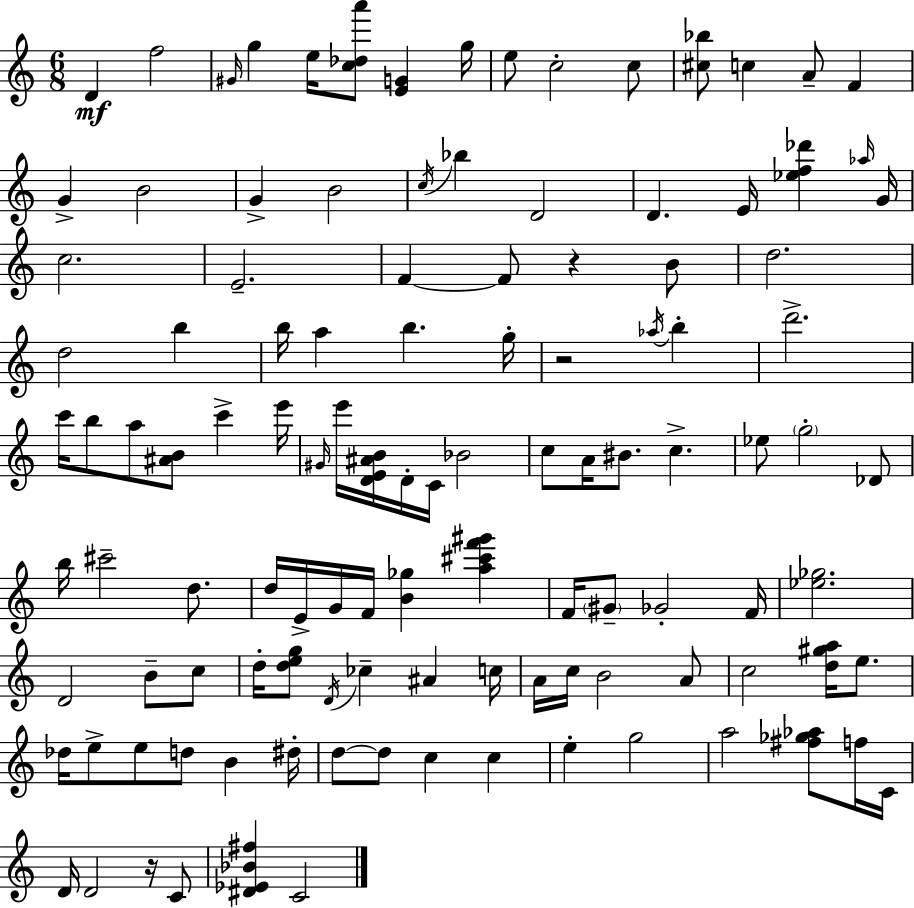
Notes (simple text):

D4/q F5/h {G#4/s} G5/q E5/s [C5,Db5,A6]/e [E4,G4]/q G5/s E5/e C5/h C5/e [C#5,Bb5]/e C5/q A4/e F4/q G4/q B4/h G4/q B4/h {C5/s} Bb5/q D4/h D4/q. E4/s [Eb5,F5,Db6]/q {Ab5/s} G4/s C5/h. E4/h. F4/q F4/e R/q B4/e D5/h. D5/h B5/q B5/s A5/q B5/q. G5/s R/h {Ab5/s} B5/q D6/h. C6/s B5/e A5/e [A#4,B4]/e C6/q E6/s {G#4/s} E6/s [D4,E4,A#4,B4]/s D4/s C4/s Bb4/h C5/e A4/s B#4/e. C5/q. Eb5/e G5/h Db4/e B5/s C#6/h D5/e. D5/s E4/s G4/s F4/s [B4,Gb5]/q [A5,C#6,F6,G#6]/q F4/s G#4/e Gb4/h F4/s [Eb5,Gb5]/h. D4/h B4/e C5/e D5/s [D5,E5,G5]/e {D4/s} Cb5/q A#4/q C5/s A4/s C5/s B4/h A4/e C5/h [D5,G#5,A5]/s E5/e. Db5/s E5/e E5/e D5/e B4/q D#5/s D5/e D5/e C5/q C5/q E5/q G5/h A5/h [F#5,Gb5,Ab5]/e F5/s C4/s D4/s D4/h R/s C4/e [D#4,Eb4,Bb4,F#5]/q C4/h